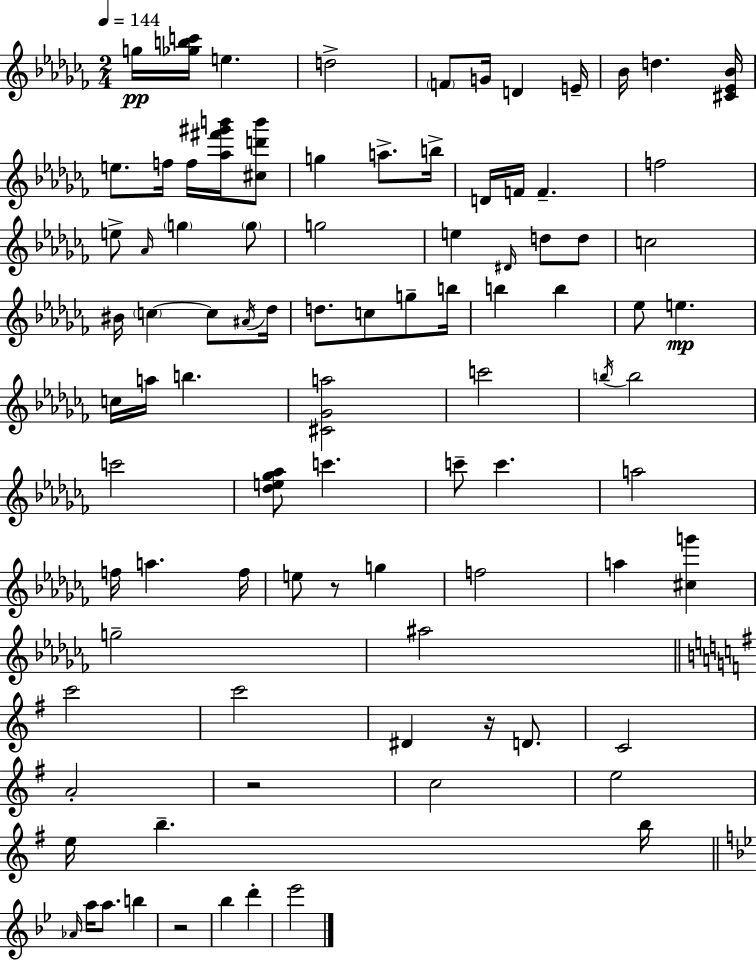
{
  \clef treble
  \numericTimeSignature
  \time 2/4
  \key aes \minor
  \tempo 4 = 144
  g''16\pp <ges'' b'' c'''>16 e''4. | d''2-> | \parenthesize f'8 g'16 d'4 e'16-- | bes'16 d''4. <cis' ees' bes'>16 | \break e''8. f''16 f''16 <aes'' fis''' gis''' b'''>16 <cis'' d''' b'''>8 | g''4 a''8.-> b''16-> | d'16 f'16 f'4.-- | f''2 | \break e''8-> \grace { aes'16 } \parenthesize g''4 \parenthesize g''8 | g''2 | e''4 \grace { dis'16 } d''8 d''8 | c''2 | \break bis'16 \parenthesize c''4~ c''8 \acciaccatura { ais'16 } des''16 | d''8. c''8 g''8-- b''16 | b''4 b''4 | ees''8 e''4.\mp | \break c''16 a''16 b''4. | <cis' ges' a''>2 | c'''2 | \acciaccatura { b''16 } b''2 | \break c'''2 | <des'' e'' ges'' aes''>8 c'''4. | c'''8-- c'''4. | a''2 | \break f''16 a''4. f''16 | e''8 r8 g''4 | f''2 | a''4 <cis'' g'''>4 | \break g''2-- | ais''2 | \bar "||" \break \key e \minor c'''2 | c'''2 | dis'4 r16 d'8. | c'2 | \break a'2-. | r2 | c''2 | e''2 | \break e''16 b''4.-- b''16 | \bar "||" \break \key g \minor \grace { aes'16 } a''16 a''8. b''4 | r2 | bes''4 d'''4-. | ees'''2 | \break \bar "|."
}